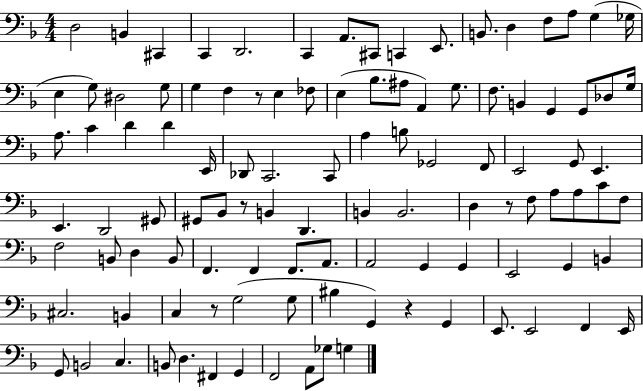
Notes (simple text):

D3/h B2/q C#2/q C2/q D2/h. C2/q A2/e. C#2/e C2/q E2/e. B2/e. D3/q F3/e A3/e G3/q Gb3/s E3/q G3/e D#3/h G3/e G3/q F3/q R/e E3/q Fb3/e E3/q Bb3/e. A#3/e A2/q G3/e. F3/e. B2/q G2/q G2/e Db3/e G3/s A3/e. C4/q D4/q D4/q E2/s Db2/e C2/h. C2/e A3/q B3/e Gb2/h F2/e E2/h G2/e E2/q. E2/q. D2/h G#2/e G#2/e Bb2/e R/e B2/q D2/q. B2/q B2/h. D3/q R/e F3/e A3/e A3/e C4/e F3/e F3/h B2/e D3/q B2/e F2/q. F2/q F2/e. A2/e. A2/h G2/q G2/q E2/h G2/q B2/q C#3/h. B2/q C3/q R/e G3/h G3/e B#3/q G2/q R/q G2/q E2/e. E2/h F2/q E2/s G2/e B2/h C3/q. B2/e D3/q. F#2/q G2/q F2/h A2/e Gb3/e G3/q